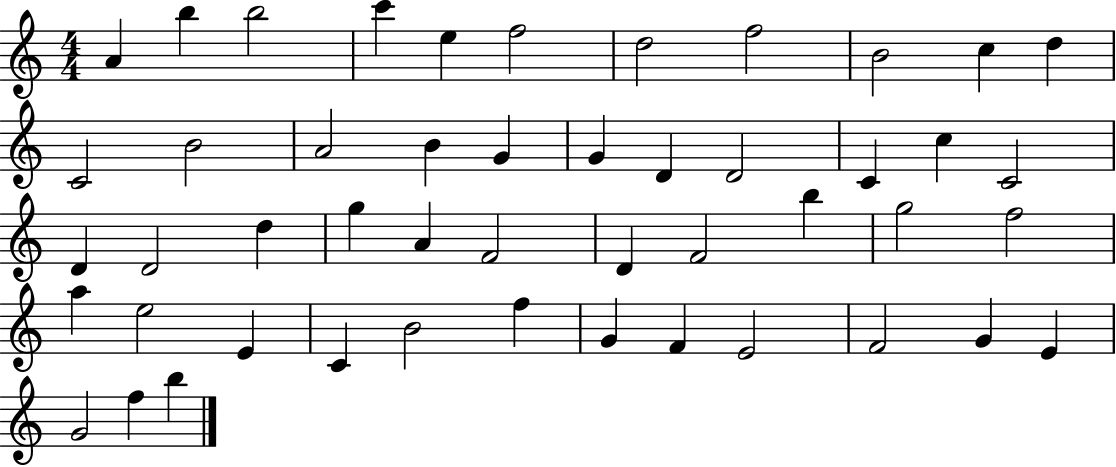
X:1
T:
M:4/4
L:1/8
K:C
A2 b2 b4 | c'2 e2 f4 | d4 f4 | B4 c2 d2 |
C4 B4 | A4 B2 G2 | G2 D2 D4 | C2 c2 C4 |
D2 D4 d2 | g2 A2 F4 | D2 F4 b2 | g4 f4 |
a2 e4 E2 | C2 B4 f2 | G2 F2 E4 | F4 G2 E2 |
G4 f2 b2 |]